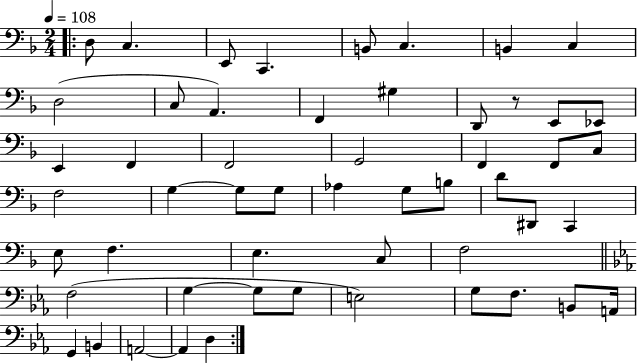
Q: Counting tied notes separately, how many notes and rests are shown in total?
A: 53